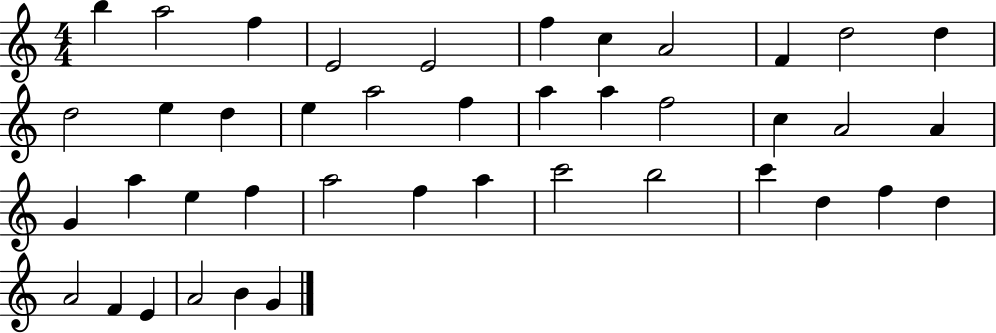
B5/q A5/h F5/q E4/h E4/h F5/q C5/q A4/h F4/q D5/h D5/q D5/h E5/q D5/q E5/q A5/h F5/q A5/q A5/q F5/h C5/q A4/h A4/q G4/q A5/q E5/q F5/q A5/h F5/q A5/q C6/h B5/h C6/q D5/q F5/q D5/q A4/h F4/q E4/q A4/h B4/q G4/q